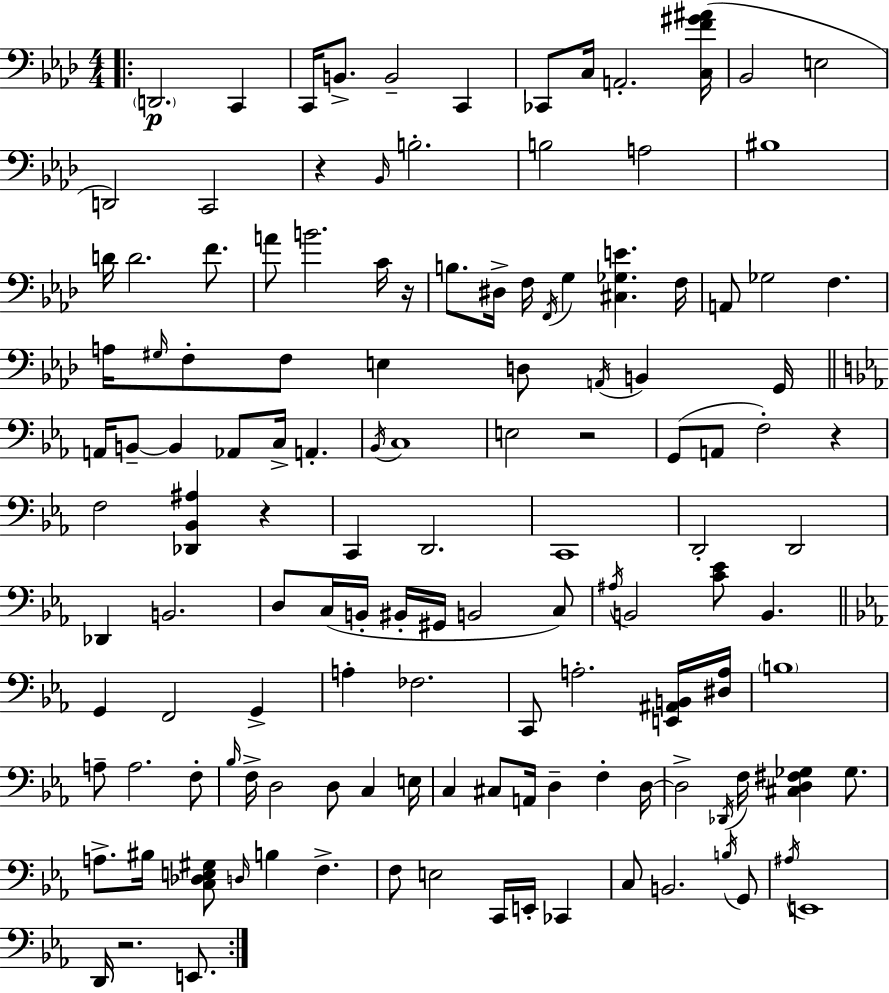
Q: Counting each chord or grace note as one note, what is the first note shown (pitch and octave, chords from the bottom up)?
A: D2